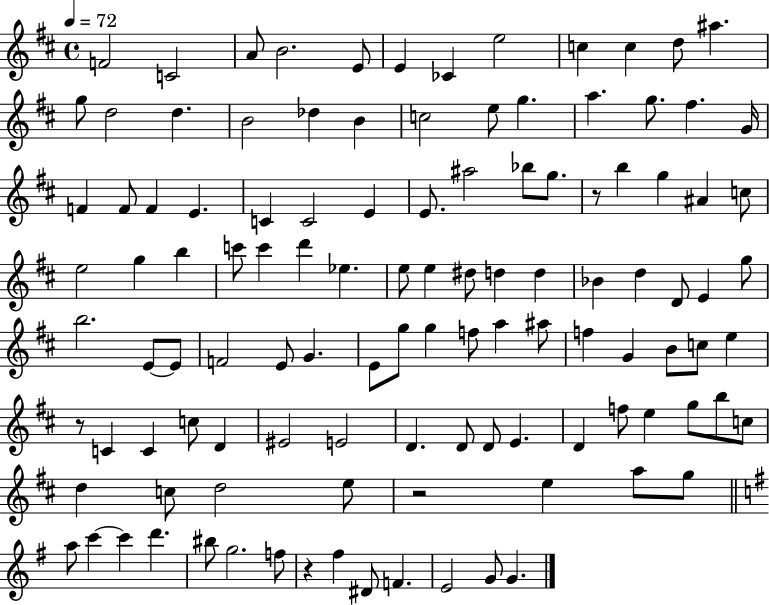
F4/h C4/h A4/e B4/h. E4/e E4/q Cb4/q E5/h C5/q C5/q D5/e A#5/q. G5/e D5/h D5/q. B4/h Db5/q B4/q C5/h E5/e G5/q. A5/q. G5/e. F#5/q. G4/s F4/q F4/e F4/q E4/q. C4/q C4/h E4/q E4/e. A#5/h Bb5/e G5/e. R/e B5/q G5/q A#4/q C5/e E5/h G5/q B5/q C6/e C6/q D6/q Eb5/q. E5/e E5/q D#5/e D5/q D5/q Bb4/q D5/q D4/e E4/q G5/e B5/h. E4/e E4/e F4/h E4/e G4/q. E4/e G5/e G5/q F5/e A5/q A#5/e F5/q G4/q B4/e C5/e E5/q R/e C4/q C4/q C5/e D4/q E#4/h E4/h D4/q. D4/e D4/e E4/q. D4/q F5/e E5/q G5/e B5/e C5/e D5/q C5/e D5/h E5/e R/h E5/q A5/e G5/e A5/e C6/q C6/q D6/q. B#5/e G5/h. F5/e R/q F#5/q D#4/e F4/q. E4/h G4/e G4/q.